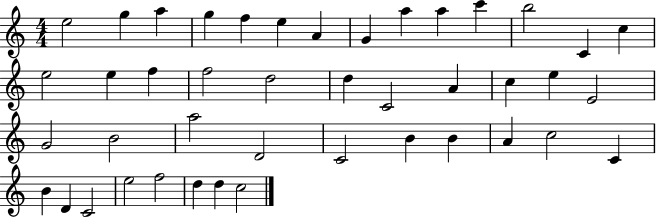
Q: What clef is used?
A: treble